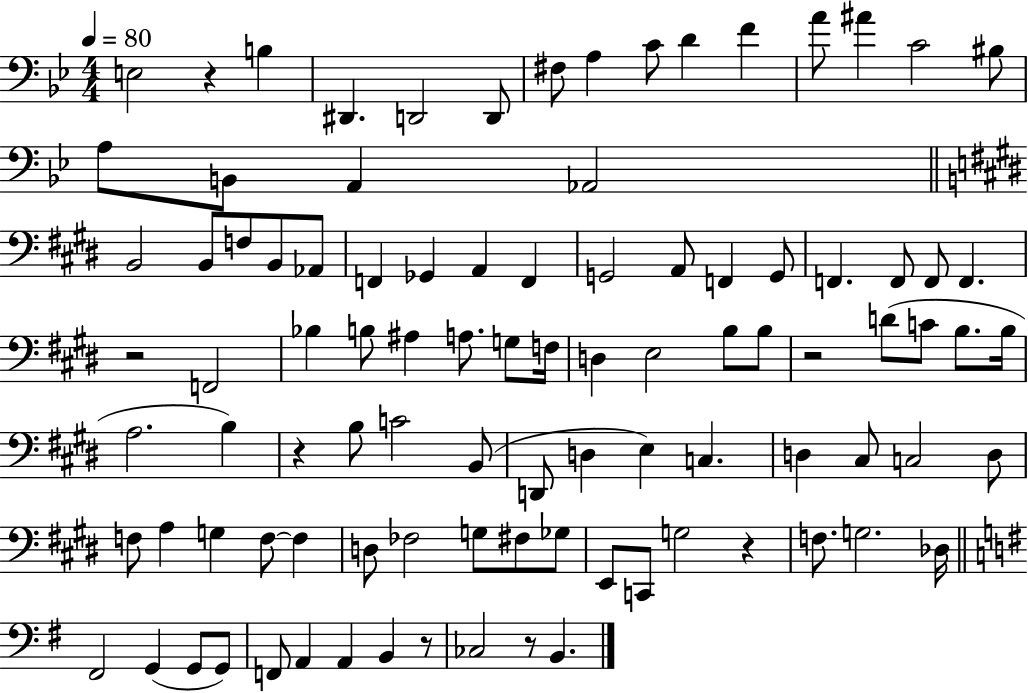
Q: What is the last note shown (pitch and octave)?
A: B2